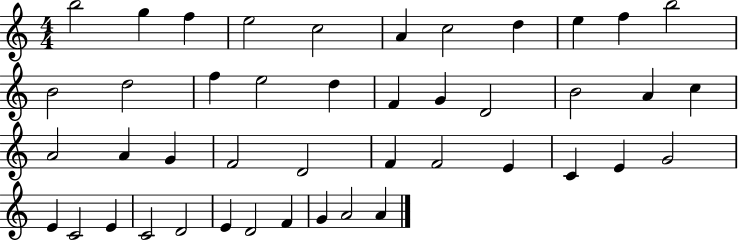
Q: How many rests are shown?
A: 0